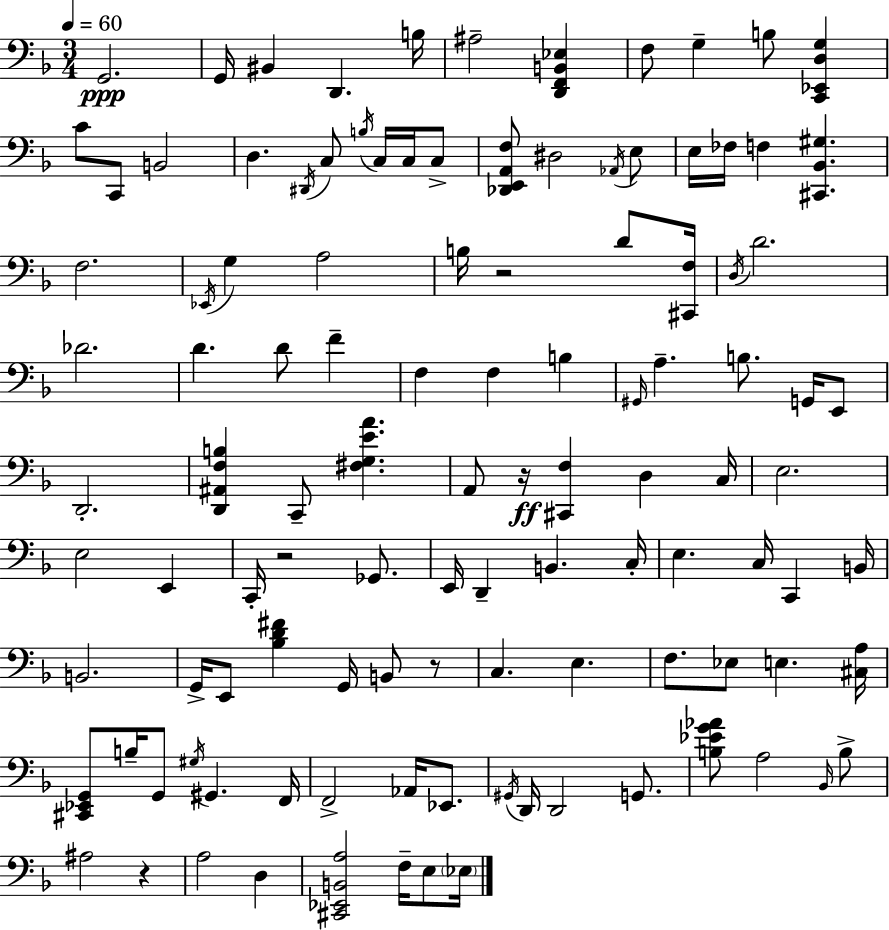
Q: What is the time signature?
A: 3/4